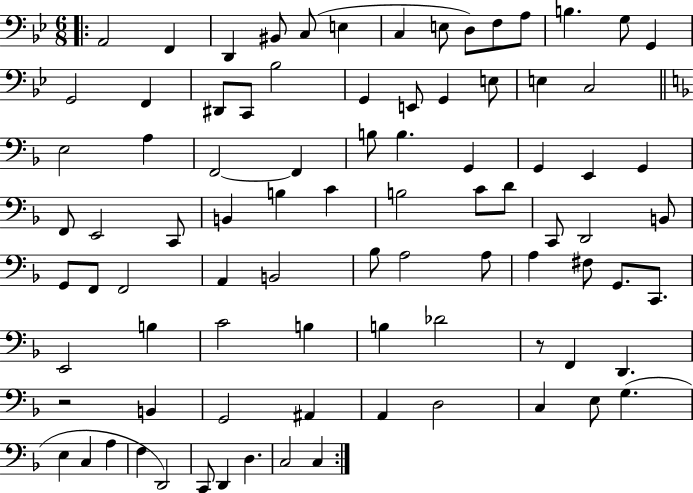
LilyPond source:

{
  \clef bass
  \numericTimeSignature
  \time 6/8
  \key bes \major
  \repeat volta 2 { \bar ".|:" a,2 f,4 | d,4 bis,8 c8( e4 | c4 e8 d8) f8 a8 | b4. g8 g,4 | \break g,2 f,4 | dis,8 c,8 bes2 | g,4 e,8 g,4 e8 | e4 c2 | \break \bar "||" \break \key f \major e2 a4 | f,2~ f,4 | b8 b4. g,4 | g,4 e,4 g,4 | \break f,8 e,2 c,8 | b,4 b4 c'4 | b2 c'8 d'8 | c,8 d,2 b,8 | \break g,8 f,8 f,2 | a,4 b,2 | bes8 a2 a8 | a4 fis8 g,8. c,8. | \break e,2 b4 | c'2 b4 | b4 des'2 | r8 f,4 d,4. | \break r2 b,4 | g,2 ais,4 | a,4 d2 | c4 e8 g4.( | \break e4 c4 a4 | f4 d,2) | c,8 d,4 d4. | c2 c4 | \break }
}